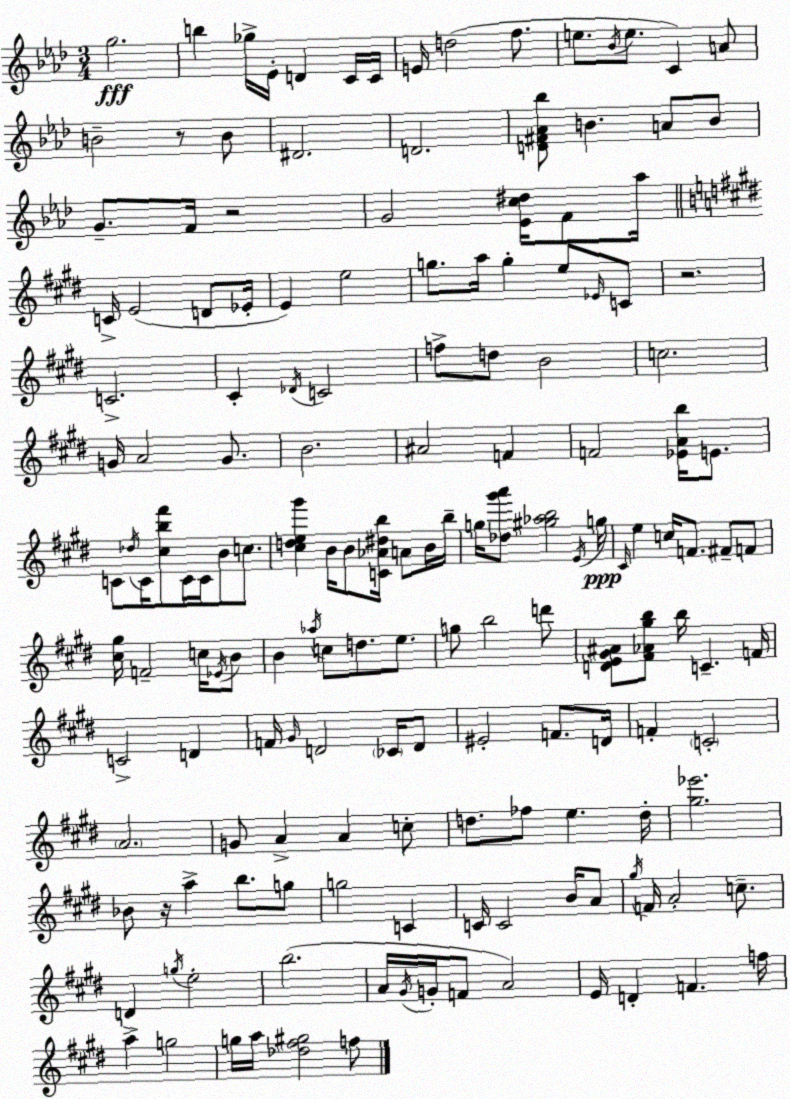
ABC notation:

X:1
T:
M:3/4
L:1/8
K:Ab
!fff!g6 | =b2 !accent!_g/2 .E/2 =D2 C/2 C/2 | =E/2 (=d4 f3/2 | =e3/2 {/B/2} =e3/2 C2) =A |
!tenuto!=B4 z =B | ^D6 | =D6 | [=D^FAb] =B3 =A =B |
!tenuto!G3/2 F/2 z4 | G4 [Ec^d]/2 F a/2 ||
K:E
!accent!=C/2 (E4 =D ._E/2 | E2) e4 | =g3/2 a/2 .=g2 e {_E/2} =C | z6 |
!accent!=C6 | .C2 {/_D/2} =C4 | !accent!=f =d B4 | =c6 |
=G/2 A4 =G3/2 | B6 | ^A4 =F2 | =F4 [_EAb]/2 =E3/2 |
=C {/_d/2} =C/2 [^cbf'] =C/2 =C/2 B =c3/2 | [c=deg']2 B/2 B [=C_A^db]/2 =A B/2 !tenuto!b/2 | =g/2 [_d^g'a'] [^g_ab]4 {/E/2} !ppp!=g/2 | {C/2} e2 =c/2 =F3/2 !tenuto!^F =F |
[cg]/2 !tenuto!=F4 =c/2 {/_E/2} B | B2 {/_a/2} =c =d3/2 e3/2 | =g b4 =d' | [=DEG^A] [F_Agb] b/2 !tenuto!=C3 =F/2 |
!accent!=C4 =D2 | =F/2 {G/2} =D4 _C/2 =D | .^E4 =F3/2 =D/2 | .=F2 .=C4 |
A6 | =G !accent!A2 A2 .=c | =d3/2 _f e3 .=d/2 | [g_e']6 |
_B z/2 !accent!a2 =b3/2 =g | =g4 =C2 | =C/2 =C4 B/2 A | {/g/2} =F/2 .A4 !tenuto!=c3/2 |
=D2 {/=g/2} .e4 | (b6 | A/2 {/G/2} .=G/2 =F A4) | E/2 .=D2 =F3 =f/2 |
!accent!a2 =g4 | =g/2 a/2 [_df^g]4 =f |]